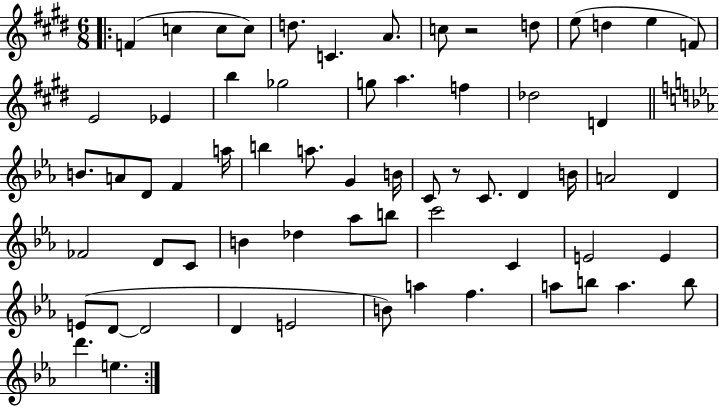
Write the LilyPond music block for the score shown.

{
  \clef treble
  \numericTimeSignature
  \time 6/8
  \key e \major
  \repeat volta 2 { \bar ".|:" f'4( c''4 c''8 c''8) | d''8. c'4. a'8. | c''8 r2 d''8 | e''8( d''4 e''4 f'8) | \break e'2 ees'4 | b''4 ges''2 | g''8 a''4. f''4 | des''2 d'4 | \break \bar "||" \break \key ees \major b'8. a'8 d'8 f'4 a''16 | b''4 a''8. g'4 b'16 | c'8 r8 c'8. d'4 b'16 | a'2 d'4 | \break fes'2 d'8 c'8 | b'4 des''4 aes''8 b''8 | c'''2 c'4 | e'2 e'4 | \break e'8( d'8~ d'2 | d'4 e'2 | b'8) a''4 f''4. | a''8 b''8 a''4. b''8 | \break d'''4. e''4. | }
}